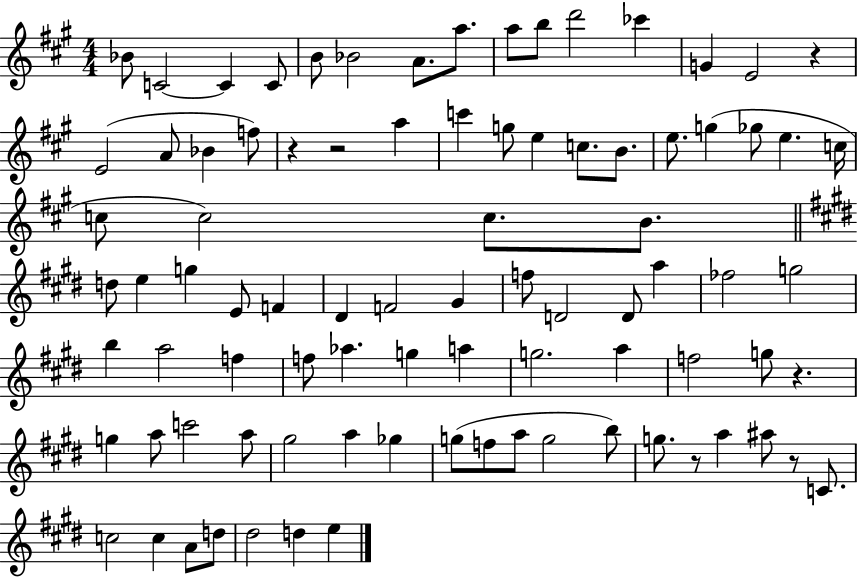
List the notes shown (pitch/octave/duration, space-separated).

Bb4/e C4/h C4/q C4/e B4/e Bb4/h A4/e. A5/e. A5/e B5/e D6/h Cb6/q G4/q E4/h R/q E4/h A4/e Bb4/q F5/e R/q R/h A5/q C6/q G5/e E5/q C5/e. B4/e. E5/e. G5/q Gb5/e E5/q. C5/s C5/e C5/h C5/e. B4/e. D5/e E5/q G5/q E4/e F4/q D#4/q F4/h G#4/q F5/e D4/h D4/e A5/q Fb5/h G5/h B5/q A5/h F5/q F5/e Ab5/q. G5/q A5/q G5/h. A5/q F5/h G5/e R/q. G5/q A5/e C6/h A5/e G#5/h A5/q Gb5/q G5/e F5/e A5/e G5/h B5/e G5/e. R/e A5/q A#5/e R/e C4/e. C5/h C5/q A4/e D5/e D#5/h D5/q E5/q